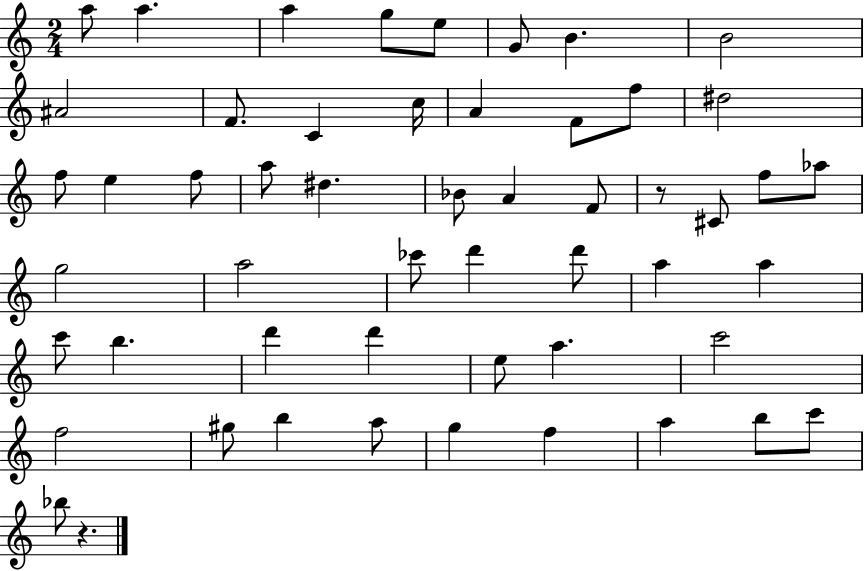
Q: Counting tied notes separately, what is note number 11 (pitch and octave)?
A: C4